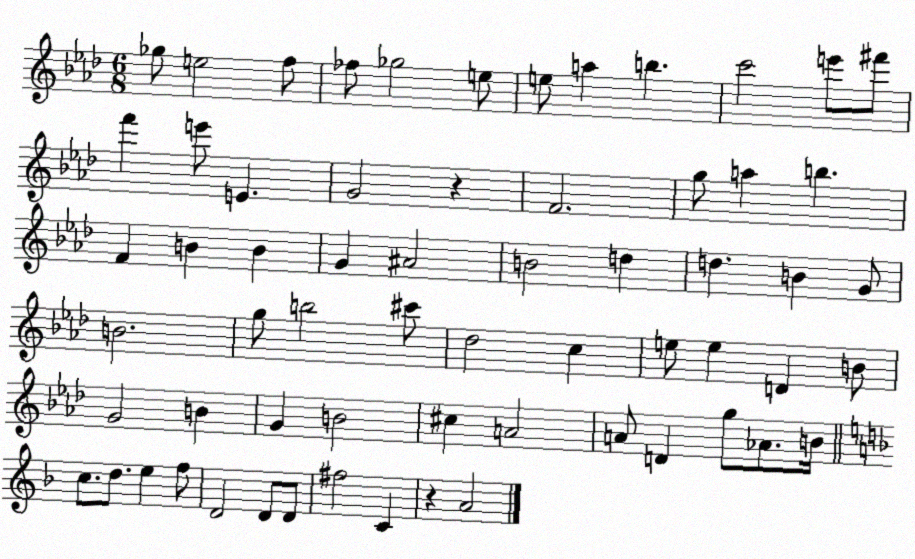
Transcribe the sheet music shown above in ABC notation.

X:1
T:
M:6/8
L:1/8
K:Ab
_g =e4 f | _f _g4 =e | =e =a2 =b3 | c'4 =e' ^f' |
f'2 =e' =E3 | G4 z2 | F6 | g =a2 =b3 |
F2 =B2 =B2 | G2 ^A4 | =B4 =d2 | =d3 =B2 G |
=B6 | g =b4 ^c' | d4 c2 | =e =e2 =D2 =B |
G4 =B2 | G2 =B4 | ^c2 =A4 | =A =D2 g _A3/2 =B/2 ||
K:F
c3/2 d3/2 e2 f | D4 D D | ^f4 C2 | z2 A4 |]